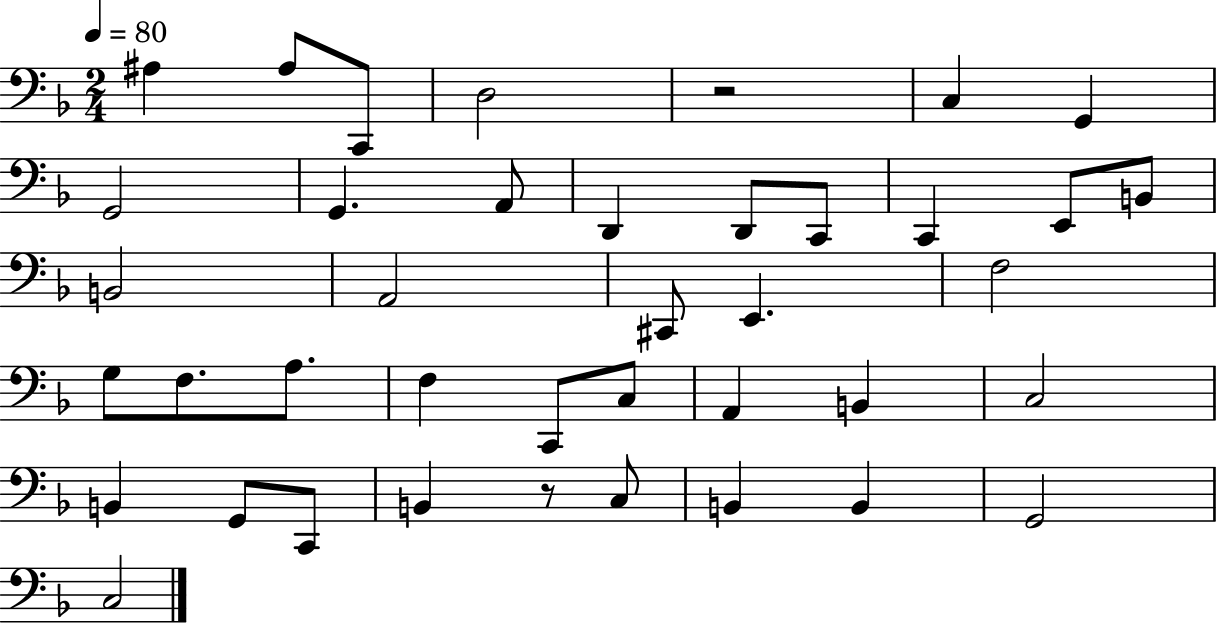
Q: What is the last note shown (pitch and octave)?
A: C3